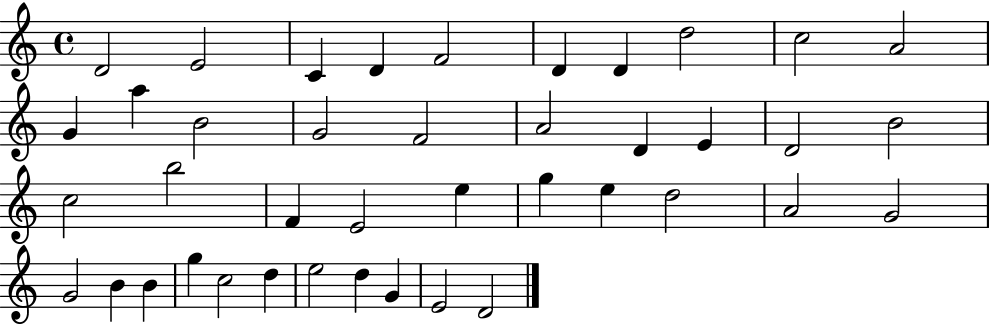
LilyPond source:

{
  \clef treble
  \time 4/4
  \defaultTimeSignature
  \key c \major
  d'2 e'2 | c'4 d'4 f'2 | d'4 d'4 d''2 | c''2 a'2 | \break g'4 a''4 b'2 | g'2 f'2 | a'2 d'4 e'4 | d'2 b'2 | \break c''2 b''2 | f'4 e'2 e''4 | g''4 e''4 d''2 | a'2 g'2 | \break g'2 b'4 b'4 | g''4 c''2 d''4 | e''2 d''4 g'4 | e'2 d'2 | \break \bar "|."
}